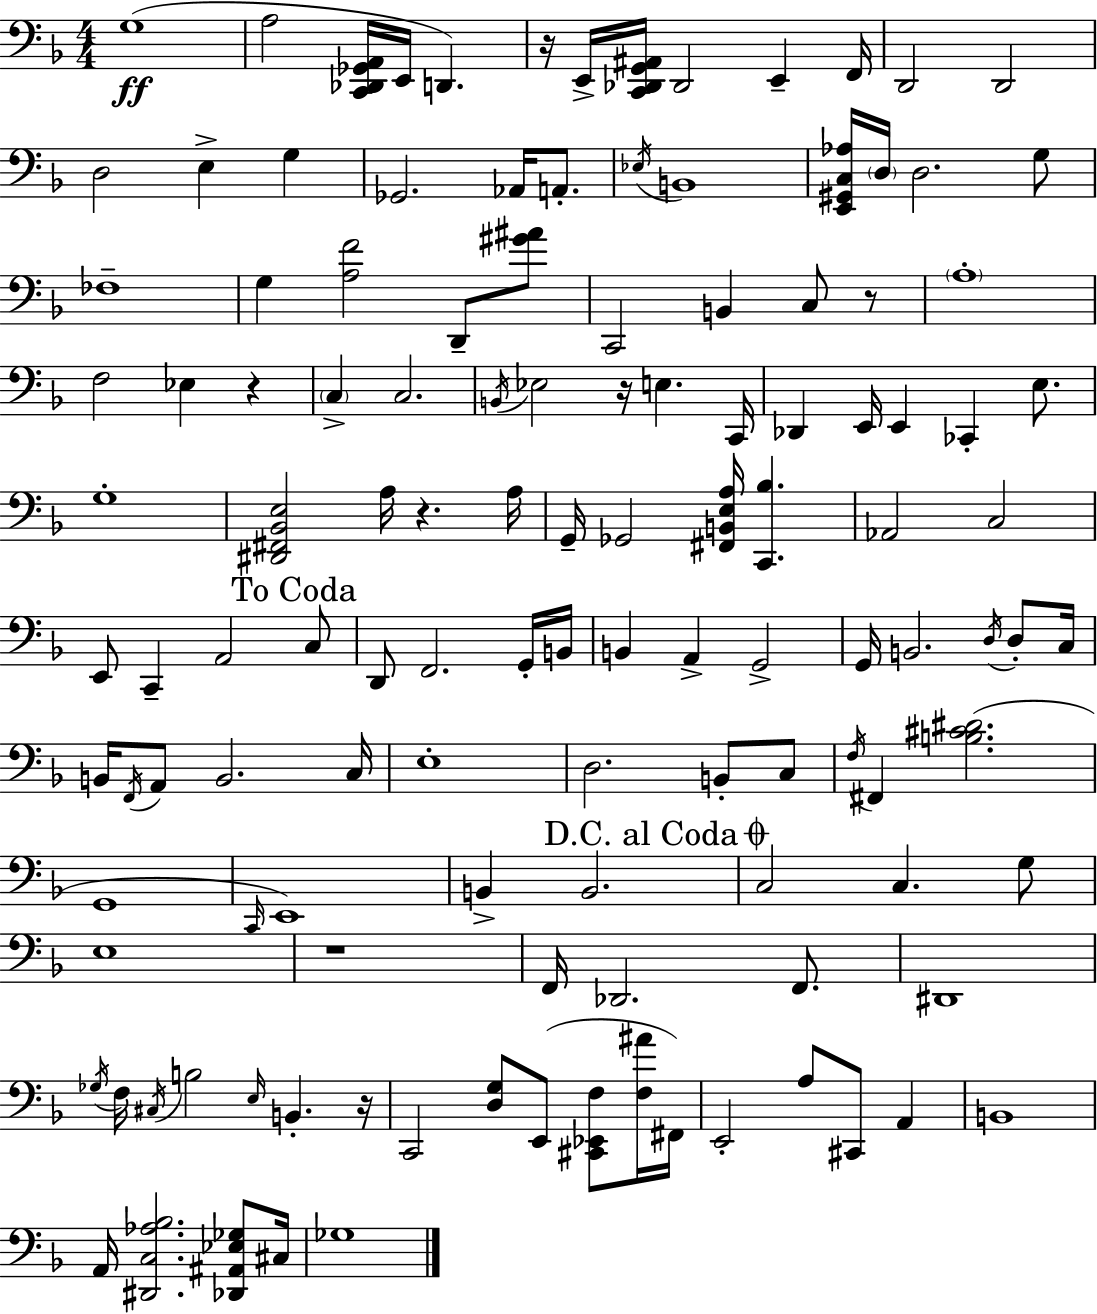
G3/w A3/h [C2,Db2,Gb2,A2]/s E2/s D2/q. R/s E2/s [C2,Db2,G2,A#2]/s Db2/h E2/q F2/s D2/h D2/h D3/h E3/q G3/q Gb2/h. Ab2/s A2/e. {Eb3/s} B2/w [E2,G#2,C3,Ab3]/s D3/s D3/h. G3/e Fb3/w G3/q [A3,F4]/h D2/e [G#4,A#4]/e C2/h B2/q C3/e R/e A3/w F3/h Eb3/q R/q C3/q C3/h. {B2/s} Eb3/h R/s E3/q. C2/s Db2/q E2/s E2/q Cb2/q E3/e. G3/w [D#2,F#2,Bb2,E3]/h A3/s R/q. A3/s G2/s Gb2/h [F#2,B2,E3,A3]/s [C2,Bb3]/q. Ab2/h C3/h E2/e C2/q A2/h C3/e D2/e F2/h. G2/s B2/s B2/q A2/q G2/h G2/s B2/h. {D3/s} D3/e C3/s B2/s {F2/s} A2/e B2/h. C3/s E3/w D3/h. B2/e C3/e {F3/s} F#2/q [B3,C#4,D#4]/h. G2/w {C2/s} E2/w B2/q B2/h. C3/h C3/q. G3/e E3/w R/w F2/s Db2/h. F2/e. D#2/w {Gb3/s} F3/s {C#3/s} B3/h {E3/s} B2/q. R/s C2/h [D3,G3]/e E2/e [C#2,Eb2,F3]/e [F3,A#4]/s F#2/s E2/h A3/e C#2/e A2/q B2/w A2/s [D#2,C3,Ab3,Bb3]/h. [Db2,A#2,Eb3,Gb3]/e C#3/s Gb3/w